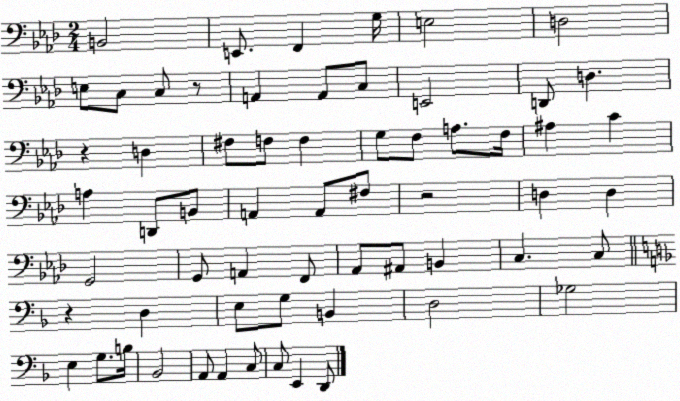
X:1
T:
M:2/4
L:1/8
K:Ab clef=bass
=B,,4 | =E,,3/2 F,,2 G,/2 | =E,4 | =D,4 |
=E, C, C, z | =A,,2 =A,, C, | =E,,4 | =D,, =D,3 |
z2 =D,2 | ^F, =F, =F,2 | G, F, =A,3/2 F,/2 | ^A,2 C2 |
=A,2 =D,, =B,, | =A,,2 =A,, ^F, | z4 | =D,2 =D,2 |
G,,4 | G,, =A,,2 F,, | A,, ^A,, =B,,2 | C,3 C, ||
K:Dm clef=bass
z2 D,2 | E, G, =B,,2 | D,4 | _G,4 |
E,2 G,3/2 =B,/2 | B,,4 | A,, A,,2 C, | C, E,,2 D,, |]